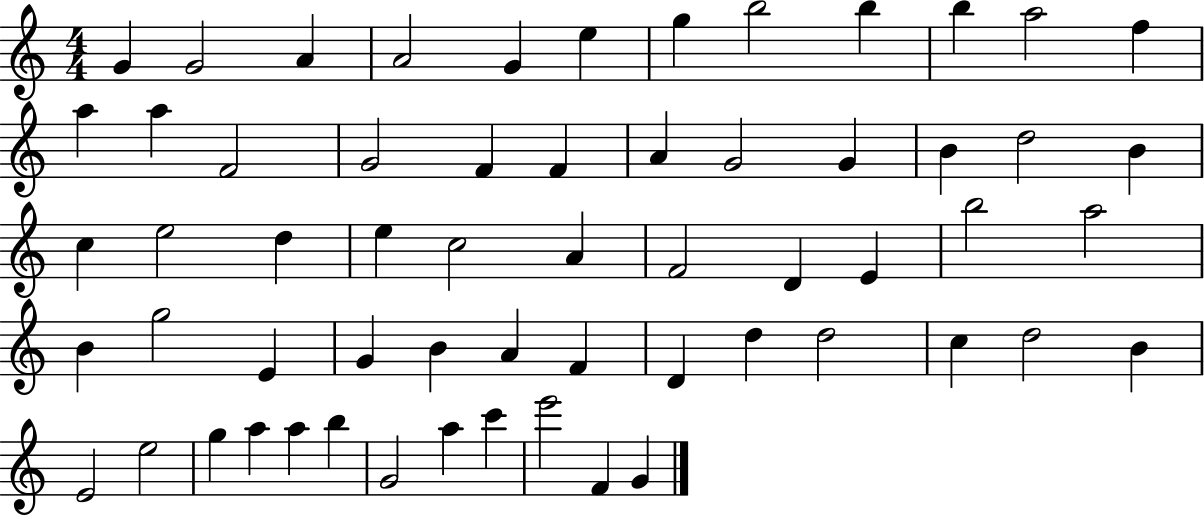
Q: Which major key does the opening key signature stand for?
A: C major